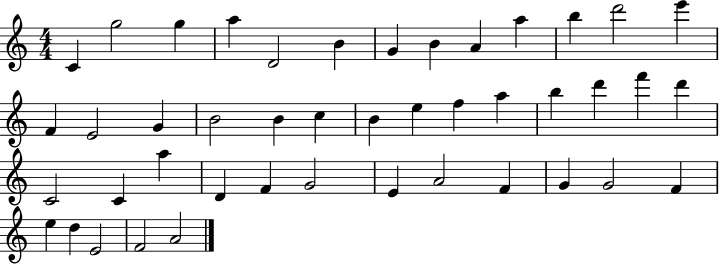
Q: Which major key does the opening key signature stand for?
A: C major